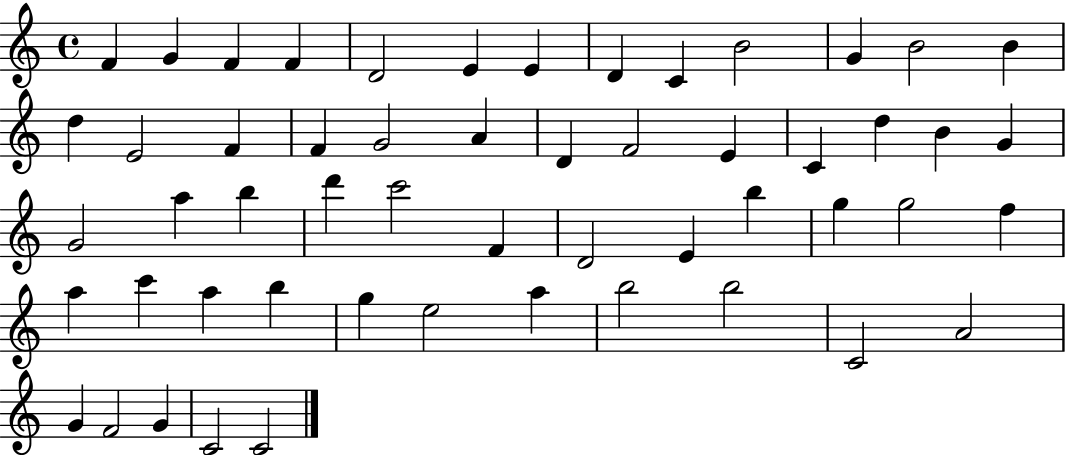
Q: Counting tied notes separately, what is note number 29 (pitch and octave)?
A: B5